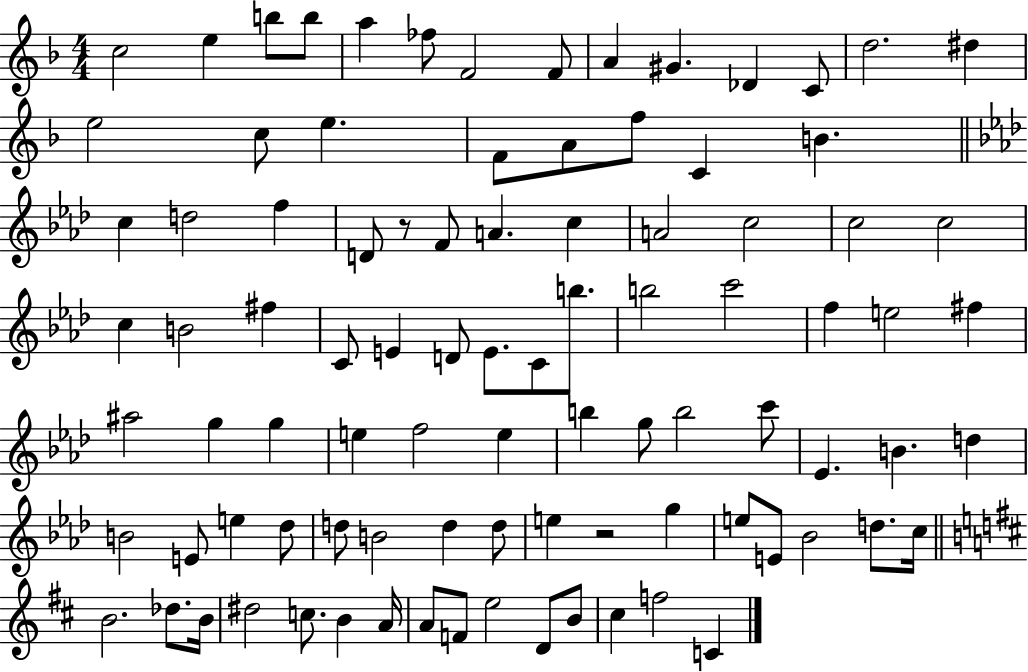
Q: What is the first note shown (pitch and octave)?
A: C5